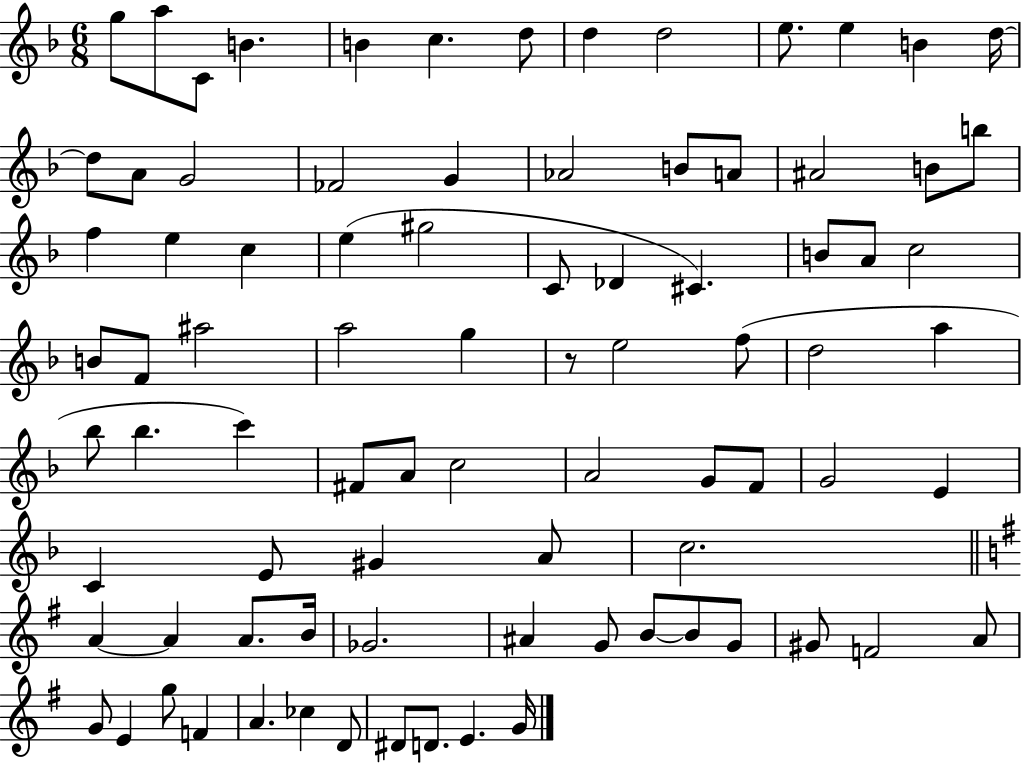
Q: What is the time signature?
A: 6/8